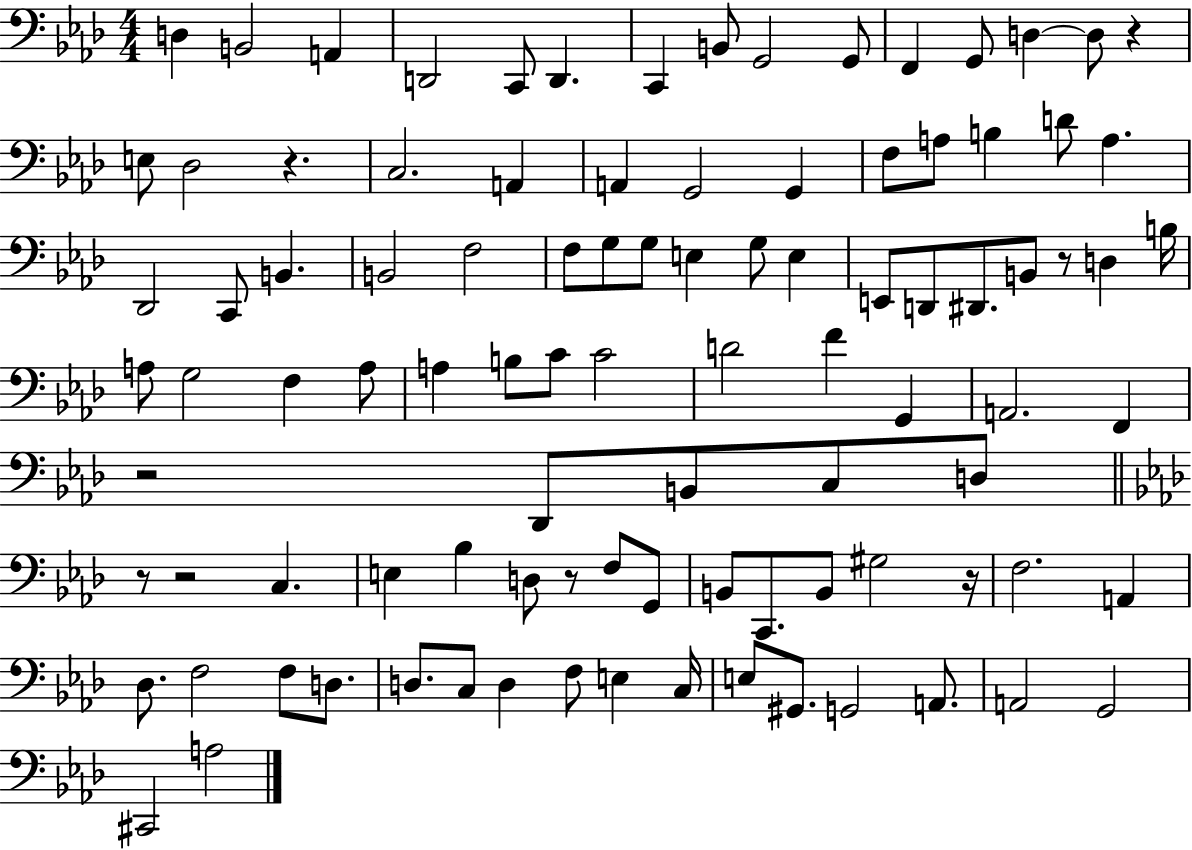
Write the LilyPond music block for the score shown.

{
  \clef bass
  \numericTimeSignature
  \time 4/4
  \key aes \major
  d4 b,2 a,4 | d,2 c,8 d,4. | c,4 b,8 g,2 g,8 | f,4 g,8 d4~ d8 r4 | \break e8 des2 r4. | c2. a,4 | a,4 g,2 g,4 | f8 a8 b4 d'8 a4. | \break des,2 c,8 b,4. | b,2 f2 | f8 g8 g8 e4 g8 e4 | e,8 d,8 dis,8. b,8 r8 d4 b16 | \break a8 g2 f4 a8 | a4 b8 c'8 c'2 | d'2 f'4 g,4 | a,2. f,4 | \break r2 des,8 b,8 c8 d8 | \bar "||" \break \key f \minor r8 r2 c4. | e4 bes4 d8 r8 f8 g,8 | b,8 c,8. b,8 gis2 r16 | f2. a,4 | \break des8. f2 f8 d8. | d8. c8 d4 f8 e4 c16 | e8 gis,8. g,2 a,8. | a,2 g,2 | \break cis,2 a2 | \bar "|."
}